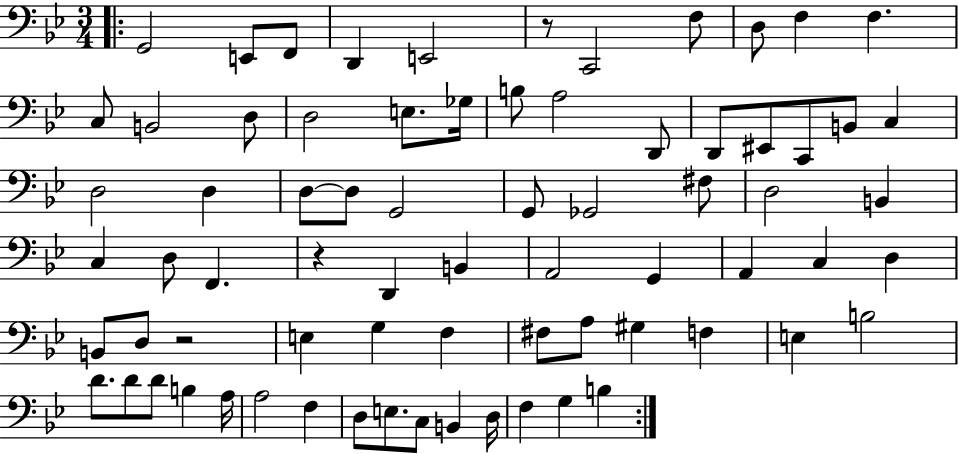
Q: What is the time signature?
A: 3/4